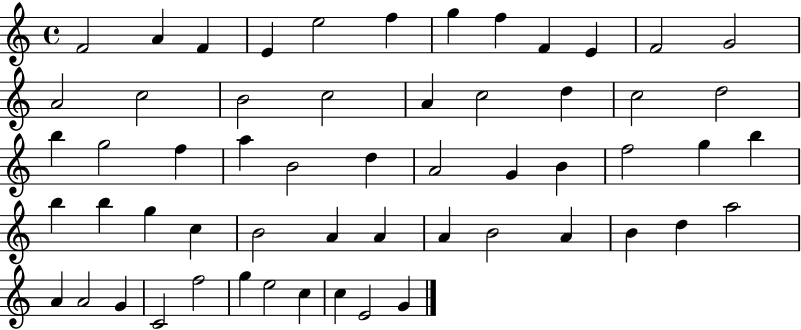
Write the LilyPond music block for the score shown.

{
  \clef treble
  \time 4/4
  \defaultTimeSignature
  \key c \major
  f'2 a'4 f'4 | e'4 e''2 f''4 | g''4 f''4 f'4 e'4 | f'2 g'2 | \break a'2 c''2 | b'2 c''2 | a'4 c''2 d''4 | c''2 d''2 | \break b''4 g''2 f''4 | a''4 b'2 d''4 | a'2 g'4 b'4 | f''2 g''4 b''4 | \break b''4 b''4 g''4 c''4 | b'2 a'4 a'4 | a'4 b'2 a'4 | b'4 d''4 a''2 | \break a'4 a'2 g'4 | c'2 f''2 | g''4 e''2 c''4 | c''4 e'2 g'4 | \break \bar "|."
}